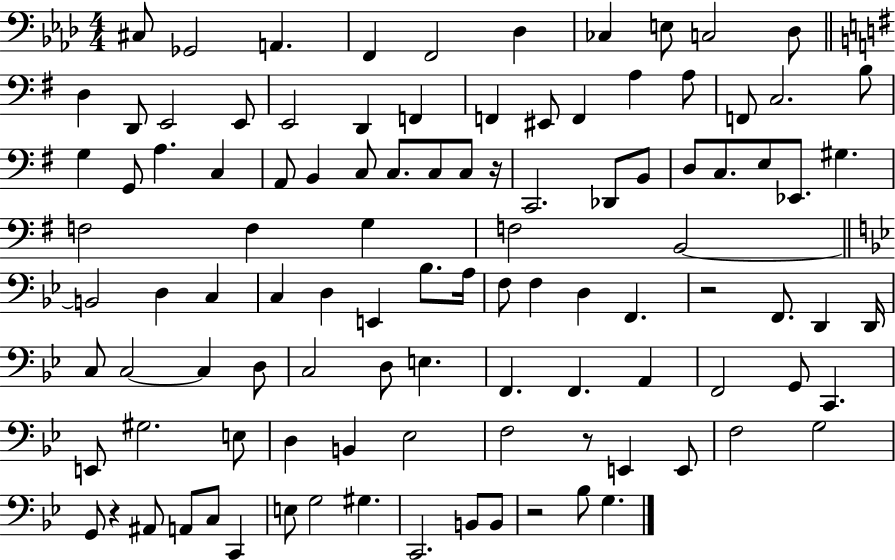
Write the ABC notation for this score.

X:1
T:
M:4/4
L:1/8
K:Ab clef=bass
^C, _G,,4 =A,,3 | F,,2 F,,4 D,2 | _C,2 =E, =C,4 D, ||
K:G clef=bass
D,2 D,, E,,4 E,, | E,,4 D,,2 =F,,2 | =F,,2 ^E,, =F,,2 A,2 A, | =F,, C,6 B, |
G,2 G,, A,3 C,2 | A,, B,,2 C, C,3/2 C, C, z/2 | C,,6 _D,, B,, | D, C,3/2 E, _E,,3/2 ^G,3 |
=F,4 =F,2 G,2 | =F,4 B,,4- ||
K:Gm clef=bass
=B,,4 D,2 C,2 | C,2 D,2 =E,,2 B,3/2 A,/2 | F, F,2 D,2 F,,3 | z4 F,,3/2 D,,2 D,,/2 |
C, C,4- C,2 D, | C,4 D, =E,3 | F,,3 F,,3 A,,2 | F,,4 G,, C,,3 |
=E,, ^G,6 =E, | D,2 =B,,2 E,4 | F,4 z =E,,2 =E,, | F,4 G,4 |
G,, z2 ^A,, =A,, C, C,,2 | =E, G,4 ^G,3 | C,,6 =B,, =B,, | z4 B, G,3 |]